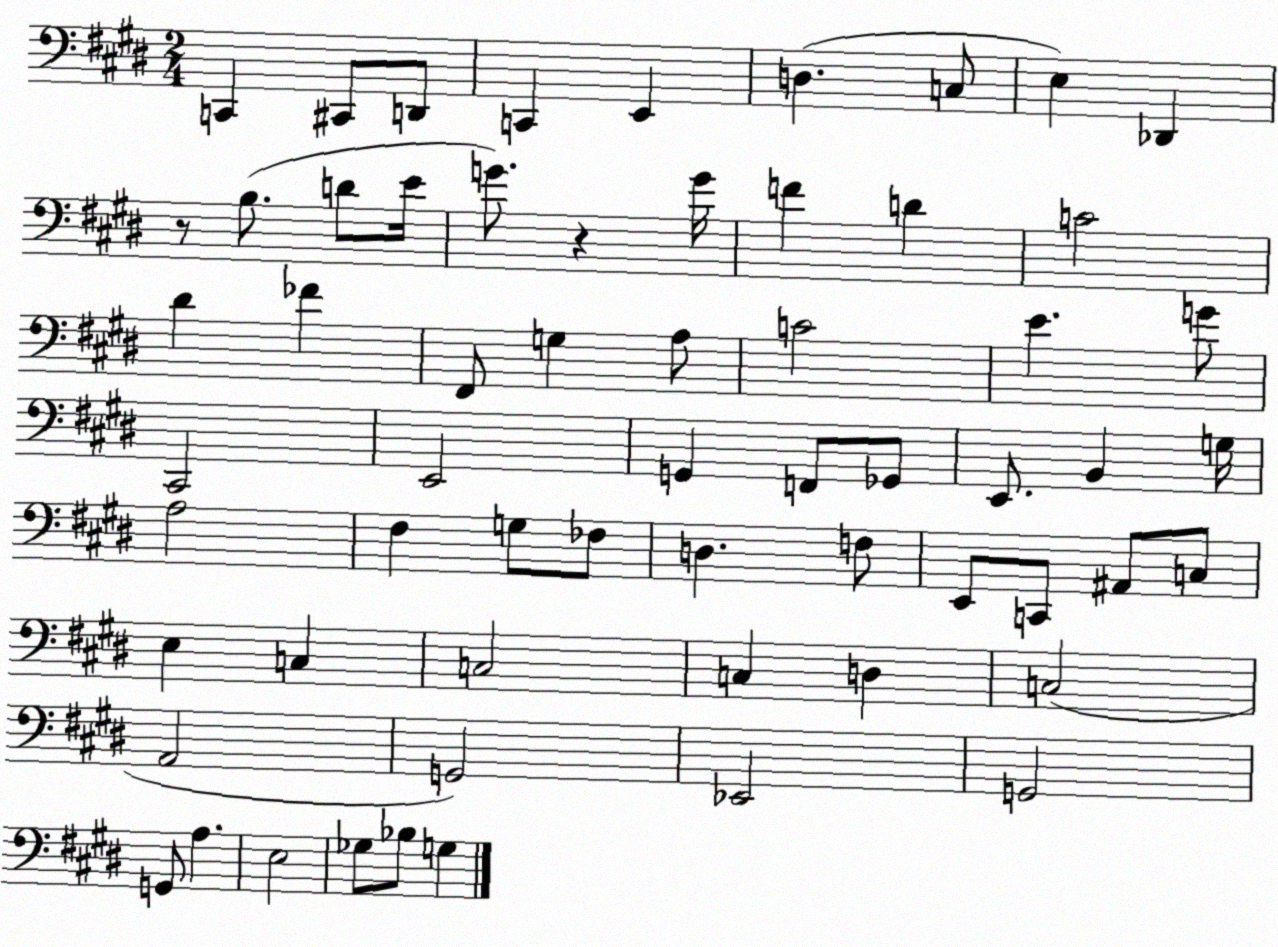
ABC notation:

X:1
T:
M:2/4
L:1/8
K:E clef=bass
=C,,2 ^C,, =D,, | =C,,2 E,,2 | (=D,3 =C, | E,2) _D,,2 |
z (B,3/2 =D E/2 | =G3/2) z2 =G/2 | =F2 =D2 | =C4 |
D2 _F2 | F,, =G,2 A, | =C4 | E3 =G |
C,,4 | E,,4 | =G,,2 =F,, _G,, | E,,3/2 B,,2 =G,/2 |
A,4 | F,2 =G, _F, | =D,3 =F, | E,, =C,, ^A,, =C, |
E,2 =C,2 | =C,4 | =C,2 =D,2 | (=C,4 |
A,,4 | =G,,4) | _E,,4 | =G,,4 |
=G,, A,3 | E,4 | _G, _B, =G,2 |]